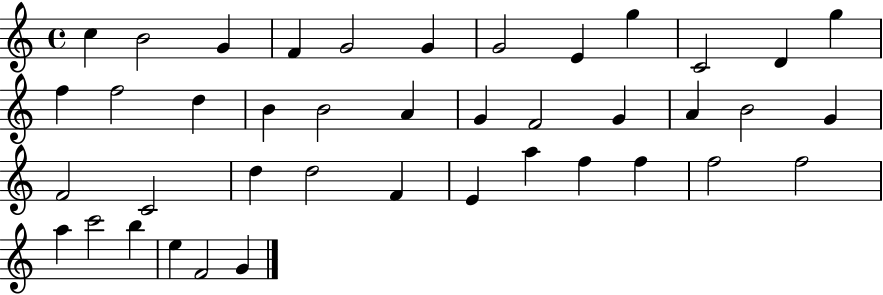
C5/q B4/h G4/q F4/q G4/h G4/q G4/h E4/q G5/q C4/h D4/q G5/q F5/q F5/h D5/q B4/q B4/h A4/q G4/q F4/h G4/q A4/q B4/h G4/q F4/h C4/h D5/q D5/h F4/q E4/q A5/q F5/q F5/q F5/h F5/h A5/q C6/h B5/q E5/q F4/h G4/q